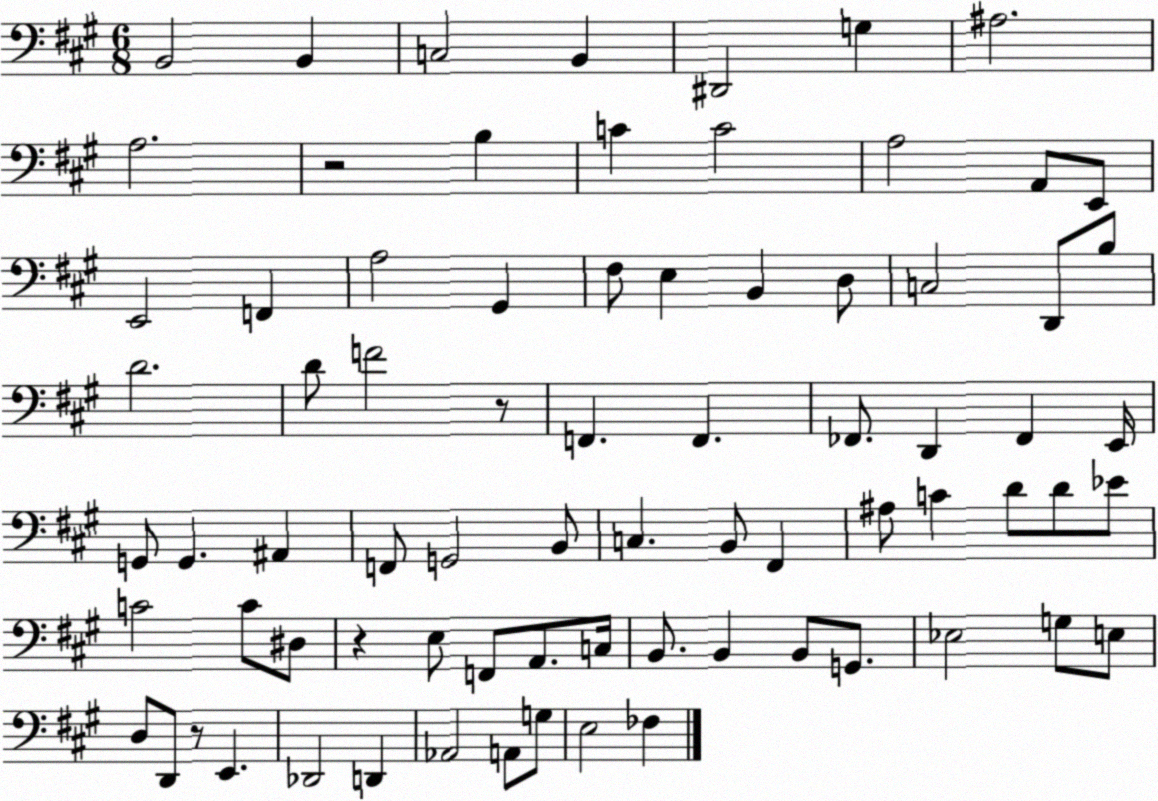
X:1
T:
M:6/8
L:1/8
K:A clef=bass
B,,4 B,,2 | =C,4 B,,2 | ^D,,4 =G,2 | ^A,6 |
A,6 | z4 B,2 | =C2 =C4 | A,4 A,, E,, |
E,,4 =F,,2 | A,4 G,,2 | F, E,2 B,,2 D, | =C,4 D,, B, |
D6 | D =F4 z | =F,,3 =F,,3 | _F,,3/2 D,,2 _F,,2 E,,/2 |
=G,, =G,,3 ^A,,2 | =F,, =G,,4 B,, | =C,3 B,, F,,2 | ^A, =C2 D D _E |
=C4 =C ^D, | z2 E, =F,, A,,3/2 =C,/2 | B,,3/2 B,,2 B,, =G,,3/2 | _E,4 =G, =E, |
D, D,, z E,,3 | _D,,4 =D,,2 | _A,,4 =A,, =G, | E,4 _F,2 |]